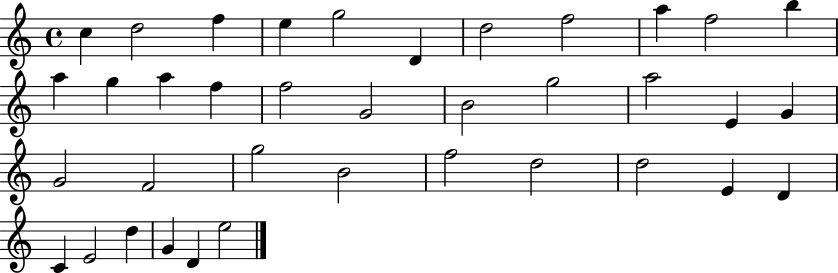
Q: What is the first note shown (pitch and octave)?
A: C5